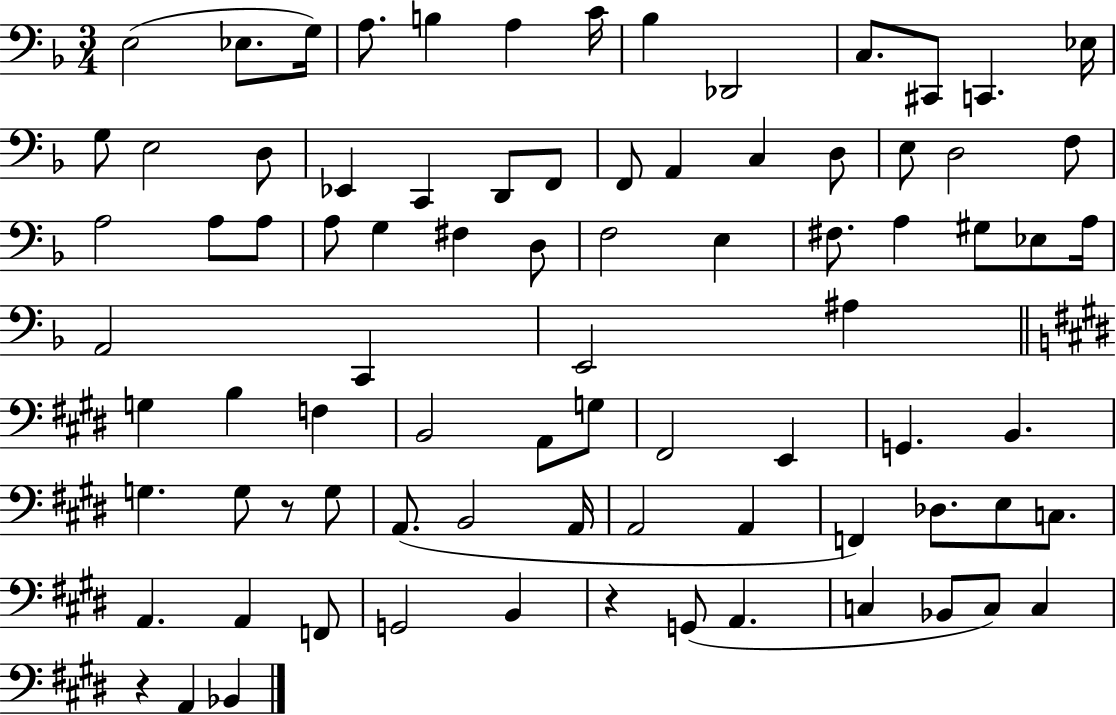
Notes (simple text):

E3/h Eb3/e. G3/s A3/e. B3/q A3/q C4/s Bb3/q Db2/h C3/e. C#2/e C2/q. Eb3/s G3/e E3/h D3/e Eb2/q C2/q D2/e F2/e F2/e A2/q C3/q D3/e E3/e D3/h F3/e A3/h A3/e A3/e A3/e G3/q F#3/q D3/e F3/h E3/q F#3/e. A3/q G#3/e Eb3/e A3/s A2/h C2/q E2/h A#3/q G3/q B3/q F3/q B2/h A2/e G3/e F#2/h E2/q G2/q. B2/q. G3/q. G3/e R/e G3/e A2/e. B2/h A2/s A2/h A2/q F2/q Db3/e. E3/e C3/e. A2/q. A2/q F2/e G2/h B2/q R/q G2/e A2/q. C3/q Bb2/e C3/e C3/q R/q A2/q Bb2/q